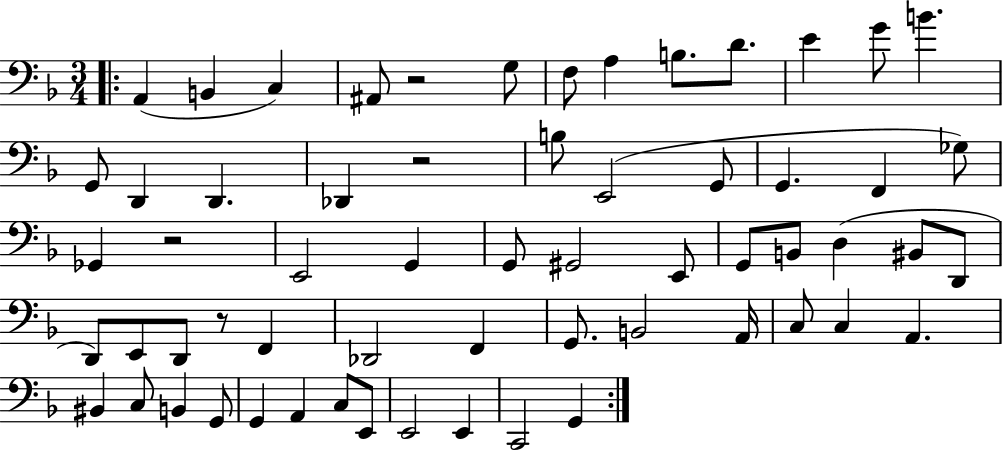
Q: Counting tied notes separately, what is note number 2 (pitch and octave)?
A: B2